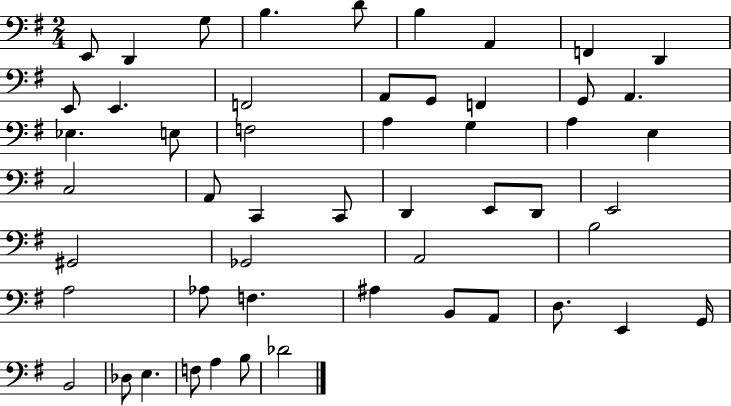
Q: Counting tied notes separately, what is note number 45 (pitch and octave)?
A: G2